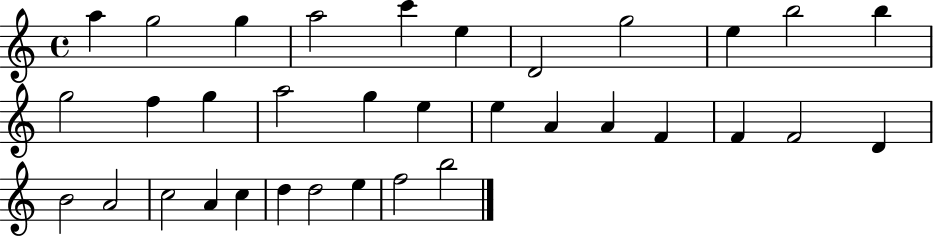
{
  \clef treble
  \time 4/4
  \defaultTimeSignature
  \key c \major
  a''4 g''2 g''4 | a''2 c'''4 e''4 | d'2 g''2 | e''4 b''2 b''4 | \break g''2 f''4 g''4 | a''2 g''4 e''4 | e''4 a'4 a'4 f'4 | f'4 f'2 d'4 | \break b'2 a'2 | c''2 a'4 c''4 | d''4 d''2 e''4 | f''2 b''2 | \break \bar "|."
}